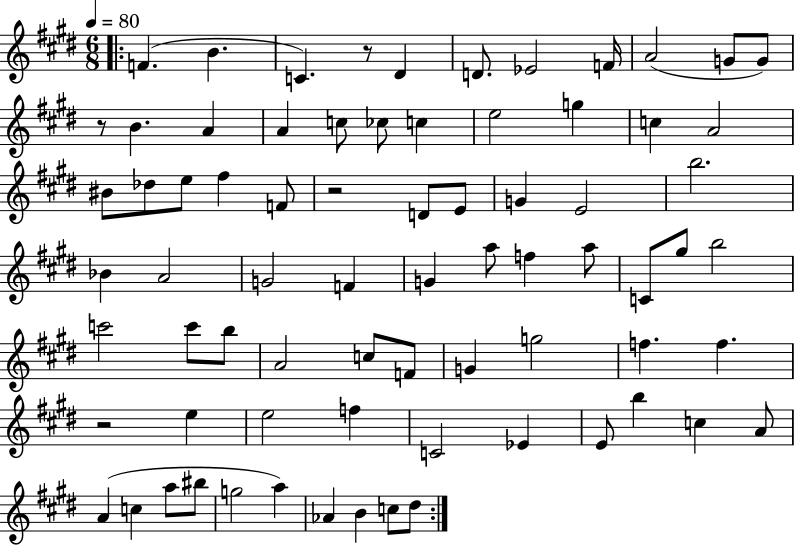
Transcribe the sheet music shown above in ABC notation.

X:1
T:
M:6/8
L:1/8
Q:1/4=80
K:E
|: (=F3 B3 | =C3) z D2 | =D3/2 _E4 =F/2 | (A4 =G =G) |
z B3 A2 | A2 =c _c =c2 | e4 =g2 | =c2 A4 |
^B _d e f2 =F | z4 =D E | =G2 E4 | b6 |
_B2 A4 | =G4 =F2 | =G2 a =f2 a | =C g b4 |
=c'4 =c' b | A4 =c =F | =G2 =g4 | =f3 =f3 |
z4 e2 | e4 =f2 | =C4 _E2 | E b2 =c2 A |
(A2 =c2 a ^b | =g4 a2) | _A2 B2 =c d :|